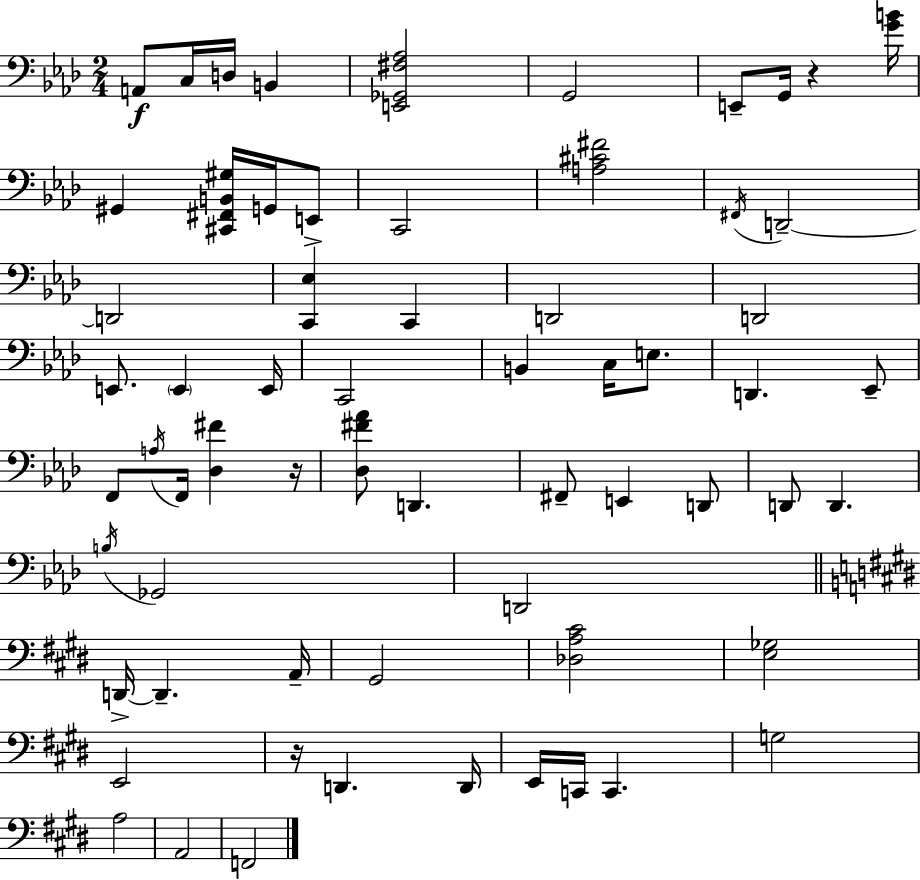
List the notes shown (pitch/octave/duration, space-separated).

A2/e C3/s D3/s B2/q [E2,Gb2,F#3,Ab3]/h G2/h E2/e G2/s R/q [G4,B4]/s G#2/q [C#2,F#2,B2,G#3]/s G2/s E2/e C2/h [A3,C#4,F#4]/h {F#2/s} D2/h D2/h [C2,Eb3]/q C2/q D2/h D2/h E2/e. E2/q E2/s C2/h B2/q C3/s E3/e. D2/q. Eb2/e F2/e {A3/s} F2/s [Db3,F#4]/q R/s [Db3,F#4,Ab4]/e D2/q. F#2/e E2/q D2/e D2/e D2/q. {B3/s} Gb2/h D2/h D2/s D2/q. A2/s G#2/h [Db3,A3,C#4]/h [E3,Gb3]/h E2/h R/s D2/q. D2/s E2/s C2/s C2/q. G3/h A3/h A2/h F2/h